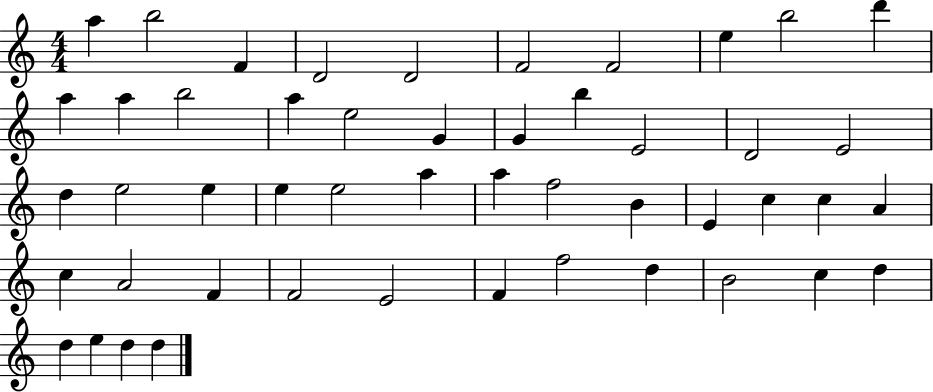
{
  \clef treble
  \numericTimeSignature
  \time 4/4
  \key c \major
  a''4 b''2 f'4 | d'2 d'2 | f'2 f'2 | e''4 b''2 d'''4 | \break a''4 a''4 b''2 | a''4 e''2 g'4 | g'4 b''4 e'2 | d'2 e'2 | \break d''4 e''2 e''4 | e''4 e''2 a''4 | a''4 f''2 b'4 | e'4 c''4 c''4 a'4 | \break c''4 a'2 f'4 | f'2 e'2 | f'4 f''2 d''4 | b'2 c''4 d''4 | \break d''4 e''4 d''4 d''4 | \bar "|."
}